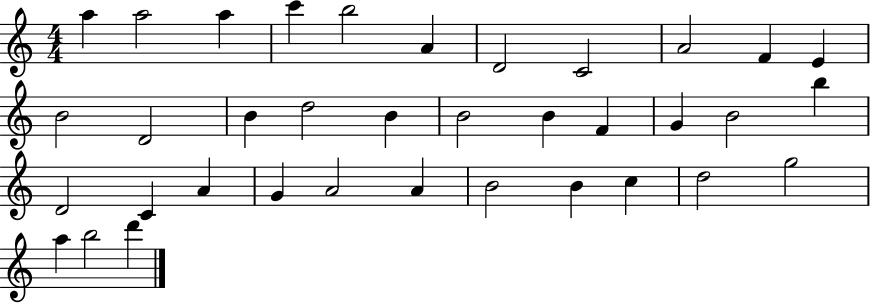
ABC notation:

X:1
T:
M:4/4
L:1/8
K:C
a2 a4 a2 | c'2 b4 A2 | D4 C4 | A4 F2 E2 |
B4 D4 | B2 d4 B2 | B4 B2 F2 | G2 B4 b2 |
D4 C2 A2 | G2 A4 A2 | B4 B2 c2 | d4 g4 |
a2 b4 d'2 |]